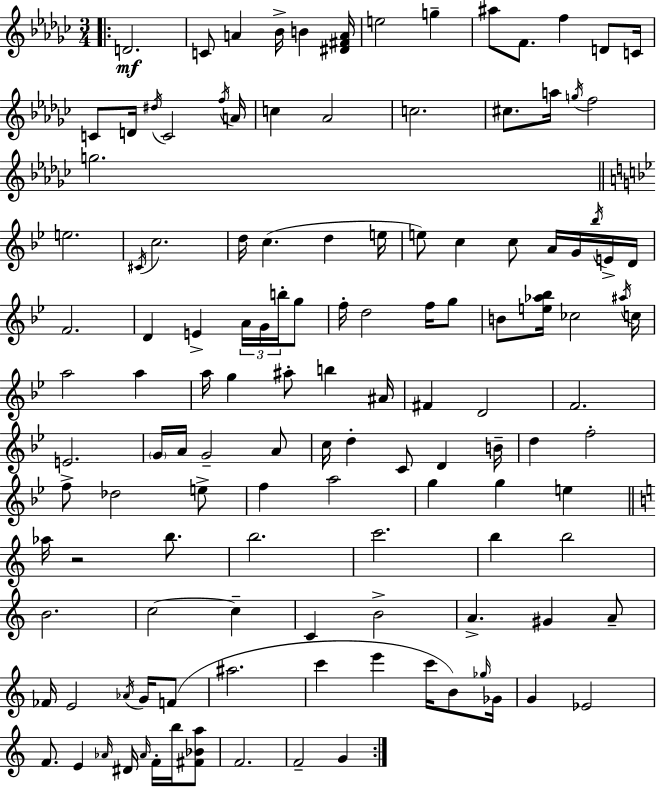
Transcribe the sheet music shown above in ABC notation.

X:1
T:
M:3/4
L:1/8
K:Ebm
|: !mf!=D6 | =C =A2 !accent!B/2 =B2 [^D^F=A]/2 | =e4 !tenuto!=g2 | ^a F3/2 f2 =D =C/2 |
=C =D/2 {/^d/2} =C4 {/f/2} =A/2 | =c2 A4 | =c6 | ^c3/2 =a/2 {/=g/2} f4 |
=g6 ||
K:Gm
=e6 | {/^C/2} =c6 | d/2 (c3 d2 =e/2 | =e) c2 c A/2 G/2 {/b/2} !accent!=E/2 D/2 |
F6 | D2 !accent!=E2 (3A/2 G/2 .=b/2 g | .f/2 d4 f/2 g | =B [=e_a_b]/2 _c4 {/^a/2} =c/2 |
a4 a2 | a/2 g2 .^a =b2 ^A/2 | ^F2 D4 | F6 |
=E6 | G/2 A/2 !tenuto!G4 A | c/2 .d2 C D2 !tenuto!=B/2 | d2 .f4 |
!accent!f _d4 !accent!=e | f2 a4 | g2 g2 =e2 ||
K:C
_a/2 z4 b3/2 | b6 | c'6 | b2 b4 |
B6 | c4- !tenuto!c2 | C2 !accent!B4 | !accent!A3 ^G2 !tenuto!A |
_F/2 E4 {/_A/2} G/2 (=F | ^a6 | c'2 e'2 c'/2 B) {_g/2} _G/2 | G2 _E4 |
F3/2 E2 {_A/2} ^D/2 {_A/2} .F/2 b/2 [^F_B=a] | F6 | !tenuto!F4 G2 :|